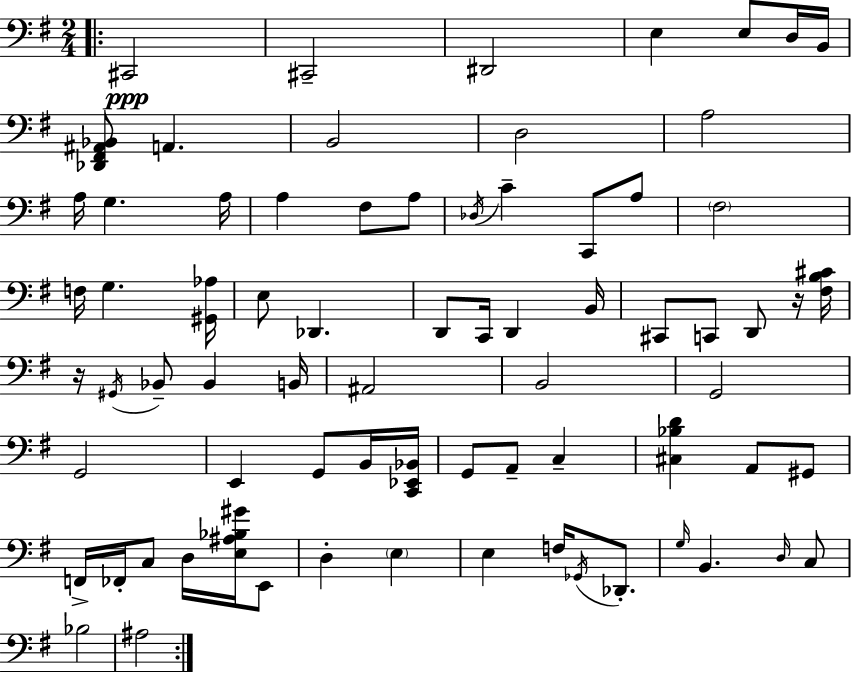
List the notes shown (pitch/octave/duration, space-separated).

C#2/h C#2/h D#2/h E3/q E3/e D3/s B2/s [Db2,F#2,A#2,Bb2]/e A2/q. B2/h D3/h A3/h A3/s G3/q. A3/s A3/q F#3/e A3/e {Db3/s} C4/q C2/e A3/e F#3/h F3/s G3/q. [G#2,Ab3]/s E3/e Db2/q. D2/e C2/s D2/q B2/s C#2/e C2/e D2/e R/s [F#3,B3,C#4]/s R/s {G#2/s} Bb2/e Bb2/q B2/s A#2/h B2/h G2/h G2/h E2/q G2/e B2/s [C2,Eb2,Bb2]/s G2/e A2/e C3/q [C#3,Bb3,D4]/q A2/e G#2/e F2/s Fb2/s C3/e D3/s [E3,A#3,Bb3,G#4]/s E2/e D3/q E3/q E3/q F3/s {Gb2/s} Db2/e. {G3/s} B2/q. {D3/s} C3/e Bb3/h A#3/h